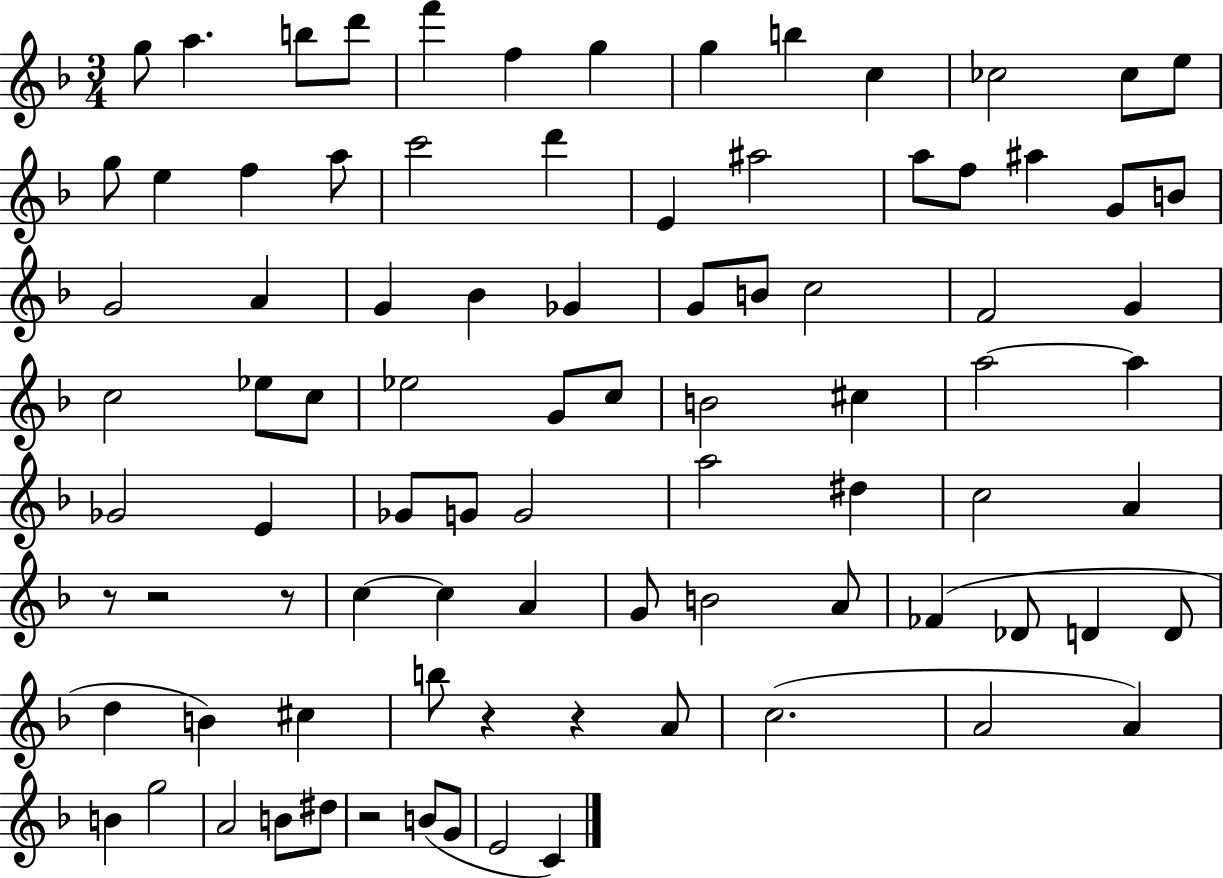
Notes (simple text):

G5/e A5/q. B5/e D6/e F6/q F5/q G5/q G5/q B5/q C5/q Cb5/h Cb5/e E5/e G5/e E5/q F5/q A5/e C6/h D6/q E4/q A#5/h A5/e F5/e A#5/q G4/e B4/e G4/h A4/q G4/q Bb4/q Gb4/q G4/e B4/e C5/h F4/h G4/q C5/h Eb5/e C5/e Eb5/h G4/e C5/e B4/h C#5/q A5/h A5/q Gb4/h E4/q Gb4/e G4/e G4/h A5/h D#5/q C5/h A4/q R/e R/h R/e C5/q C5/q A4/q G4/e B4/h A4/e Fb4/q Db4/e D4/q D4/e D5/q B4/q C#5/q B5/e R/q R/q A4/e C5/h. A4/h A4/q B4/q G5/h A4/h B4/e D#5/e R/h B4/e G4/e E4/h C4/q